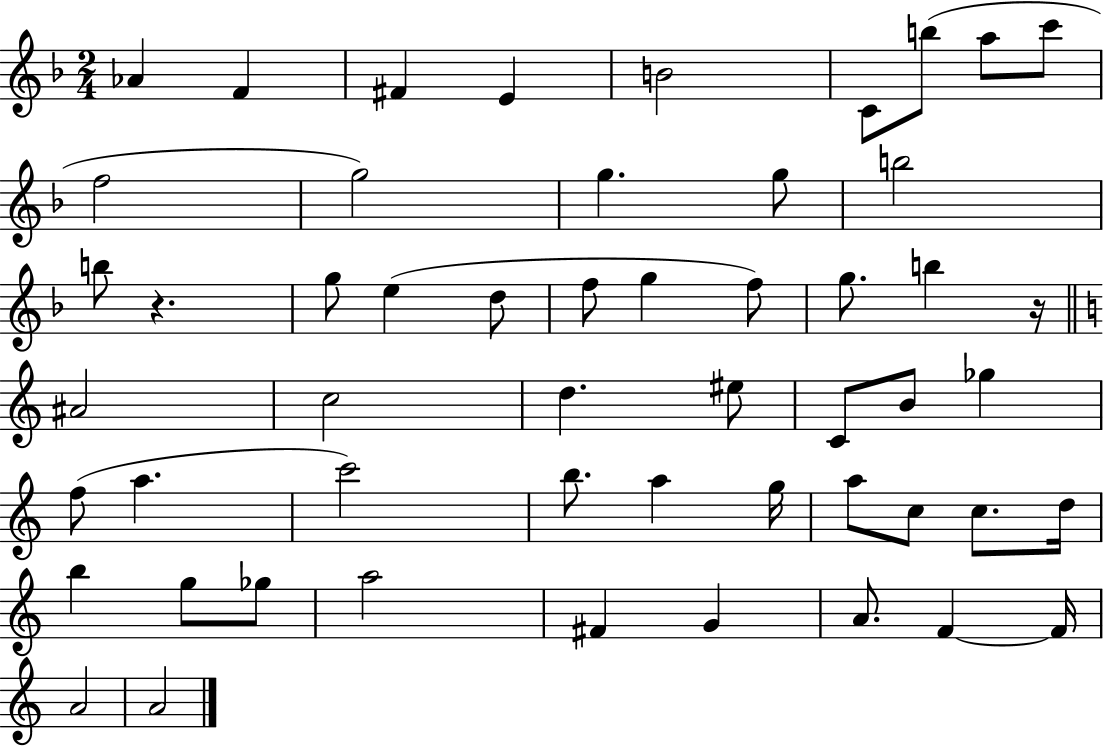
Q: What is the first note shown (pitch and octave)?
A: Ab4